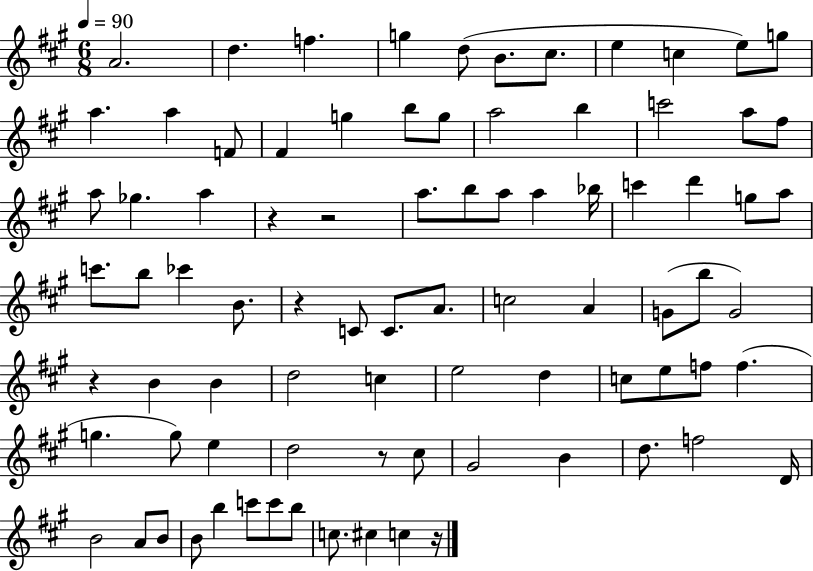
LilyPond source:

{
  \clef treble
  \numericTimeSignature
  \time 6/8
  \key a \major
  \tempo 4 = 90
  a'2. | d''4. f''4. | g''4 d''8( b'8. cis''8. | e''4 c''4 e''8) g''8 | \break a''4. a''4 f'8 | fis'4 g''4 b''8 g''8 | a''2 b''4 | c'''2 a''8 fis''8 | \break a''8 ges''4. a''4 | r4 r2 | a''8. b''8 a''8 a''4 bes''16 | c'''4 d'''4 g''8 a''8 | \break c'''8. b''8 ces'''4 b'8. | r4 c'8 c'8. a'8. | c''2 a'4 | g'8( b''8 g'2) | \break r4 b'4 b'4 | d''2 c''4 | e''2 d''4 | c''8 e''8 f''8 f''4.( | \break g''4. g''8) e''4 | d''2 r8 cis''8 | gis'2 b'4 | d''8. f''2 d'16 | \break b'2 a'8 b'8 | b'8 b''4 c'''8 c'''8 b''8 | c''8. cis''4 c''4 r16 | \bar "|."
}